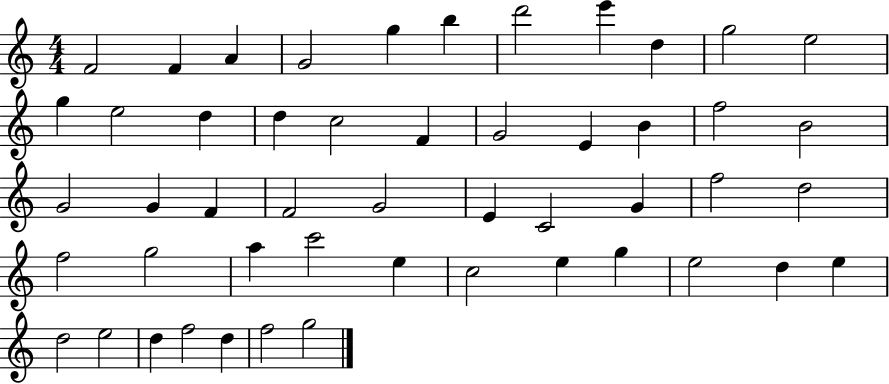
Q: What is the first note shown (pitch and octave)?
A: F4